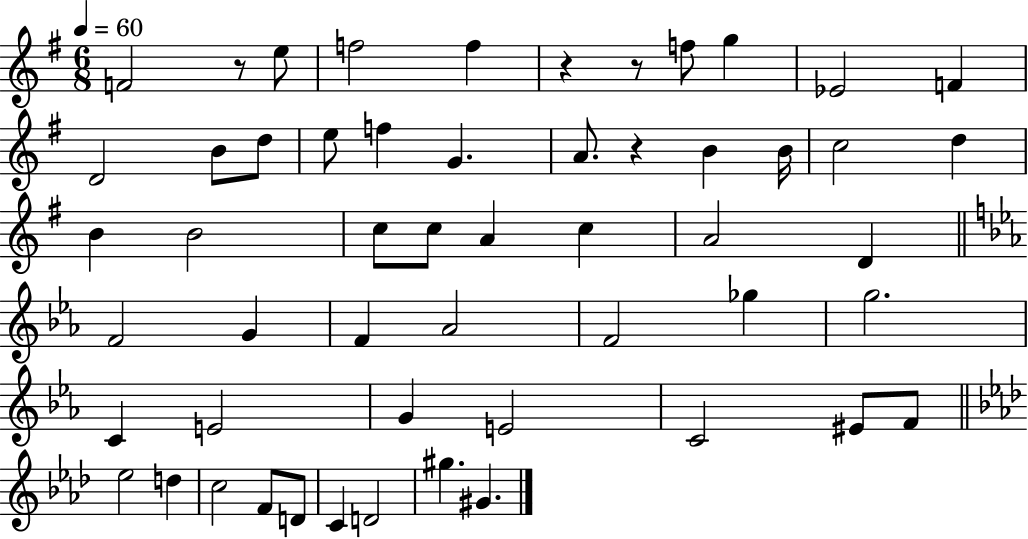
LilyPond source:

{
  \clef treble
  \numericTimeSignature
  \time 6/8
  \key g \major
  \tempo 4 = 60
  f'2 r8 e''8 | f''2 f''4 | r4 r8 f''8 g''4 | ees'2 f'4 | \break d'2 b'8 d''8 | e''8 f''4 g'4. | a'8. r4 b'4 b'16 | c''2 d''4 | \break b'4 b'2 | c''8 c''8 a'4 c''4 | a'2 d'4 | \bar "||" \break \key ees \major f'2 g'4 | f'4 aes'2 | f'2 ges''4 | g''2. | \break c'4 e'2 | g'4 e'2 | c'2 eis'8 f'8 | \bar "||" \break \key aes \major ees''2 d''4 | c''2 f'8 d'8 | c'4 d'2 | gis''4. gis'4. | \break \bar "|."
}